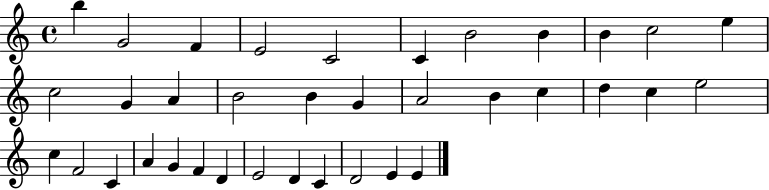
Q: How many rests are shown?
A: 0